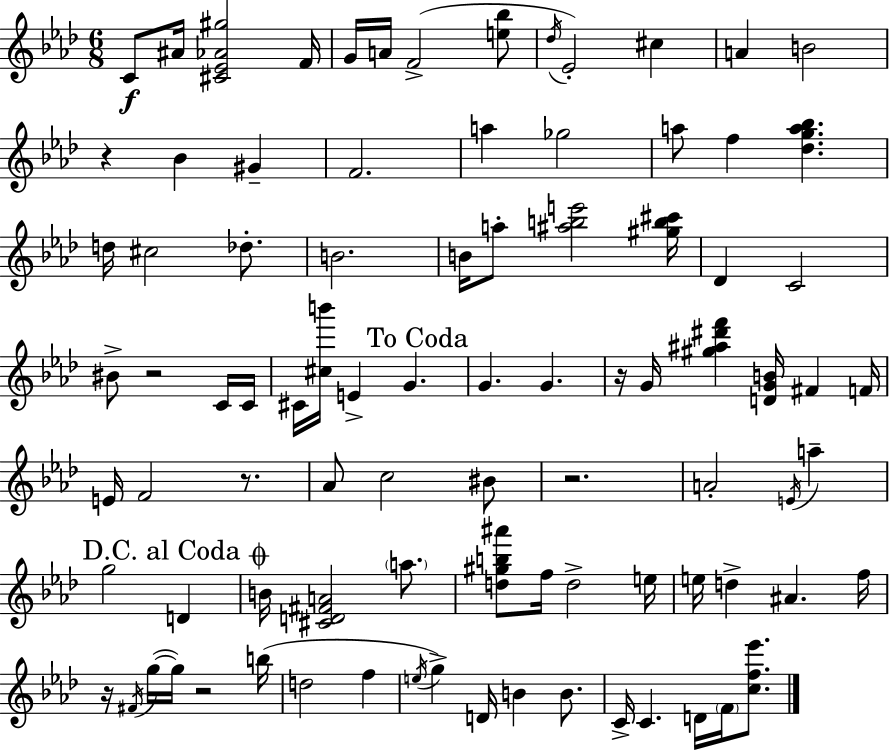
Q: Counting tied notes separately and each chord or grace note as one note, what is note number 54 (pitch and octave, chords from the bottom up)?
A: G5